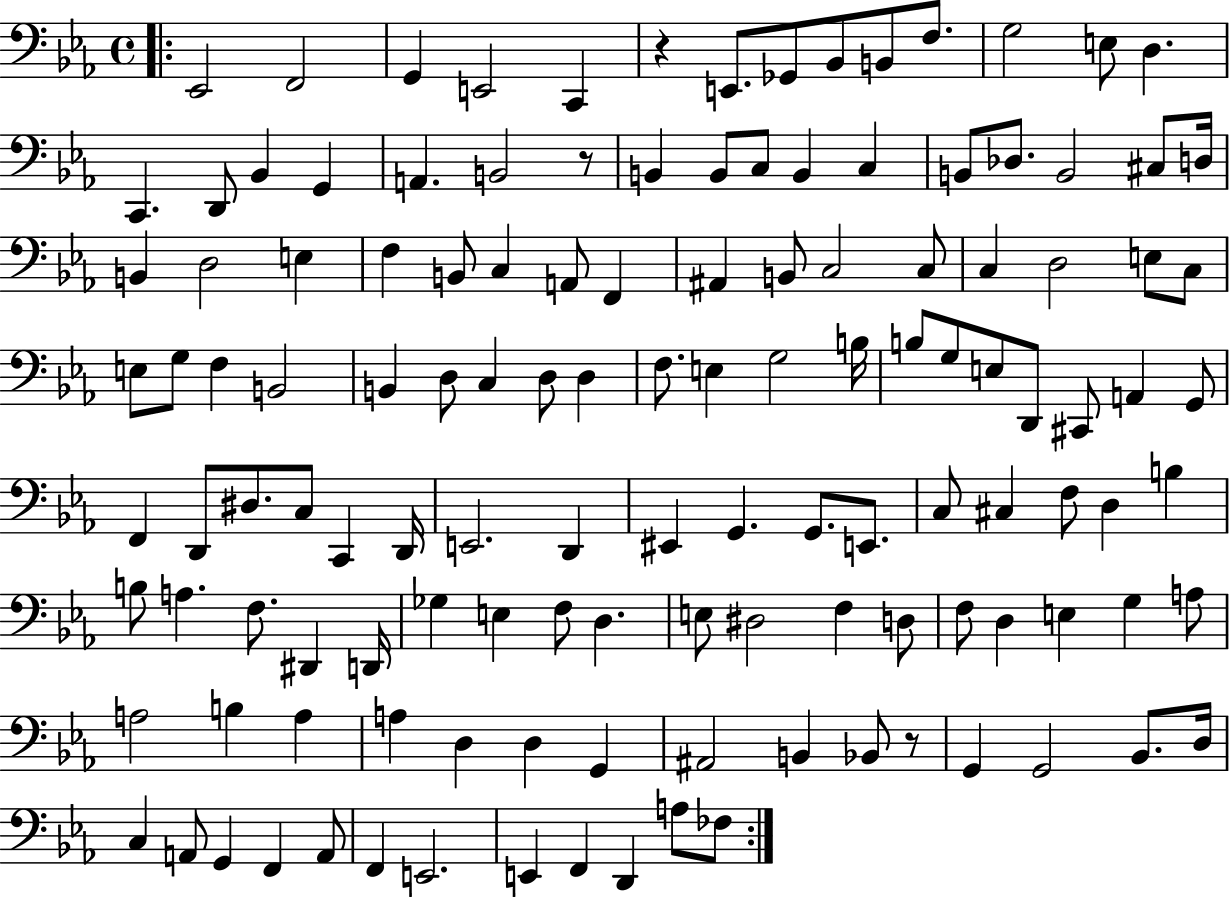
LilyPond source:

{
  \clef bass
  \time 4/4
  \defaultTimeSignature
  \key ees \major
  \repeat volta 2 { \bar ".|:" ees,2 f,2 | g,4 e,2 c,4 | r4 e,8. ges,8 bes,8 b,8 f8. | g2 e8 d4. | \break c,4. d,8 bes,4 g,4 | a,4. b,2 r8 | b,4 b,8 c8 b,4 c4 | b,8 des8. b,2 cis8 d16 | \break b,4 d2 e4 | f4 b,8 c4 a,8 f,4 | ais,4 b,8 c2 c8 | c4 d2 e8 c8 | \break e8 g8 f4 b,2 | b,4 d8 c4 d8 d4 | f8. e4 g2 b16 | b8 g8 e8 d,8 cis,8 a,4 g,8 | \break f,4 d,8 dis8. c8 c,4 d,16 | e,2. d,4 | eis,4 g,4. g,8. e,8. | c8 cis4 f8 d4 b4 | \break b8 a4. f8. dis,4 d,16 | ges4 e4 f8 d4. | e8 dis2 f4 d8 | f8 d4 e4 g4 a8 | \break a2 b4 a4 | a4 d4 d4 g,4 | ais,2 b,4 bes,8 r8 | g,4 g,2 bes,8. d16 | \break c4 a,8 g,4 f,4 a,8 | f,4 e,2. | e,4 f,4 d,4 a8 fes8 | }
}